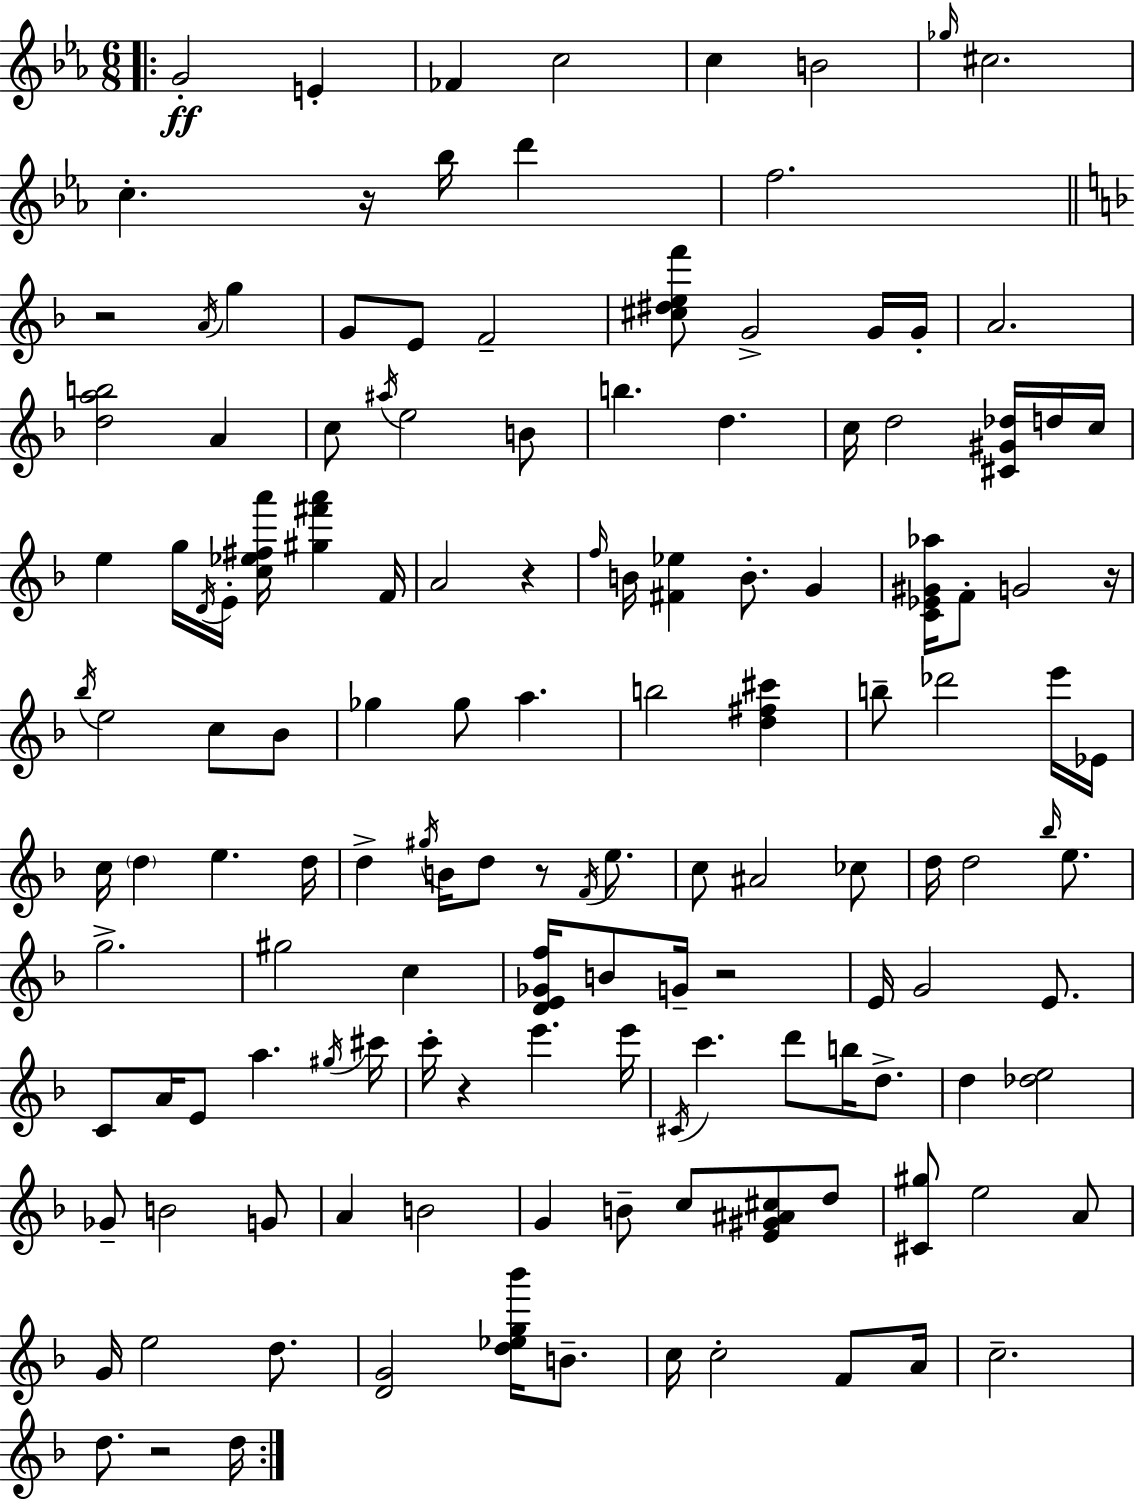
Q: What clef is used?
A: treble